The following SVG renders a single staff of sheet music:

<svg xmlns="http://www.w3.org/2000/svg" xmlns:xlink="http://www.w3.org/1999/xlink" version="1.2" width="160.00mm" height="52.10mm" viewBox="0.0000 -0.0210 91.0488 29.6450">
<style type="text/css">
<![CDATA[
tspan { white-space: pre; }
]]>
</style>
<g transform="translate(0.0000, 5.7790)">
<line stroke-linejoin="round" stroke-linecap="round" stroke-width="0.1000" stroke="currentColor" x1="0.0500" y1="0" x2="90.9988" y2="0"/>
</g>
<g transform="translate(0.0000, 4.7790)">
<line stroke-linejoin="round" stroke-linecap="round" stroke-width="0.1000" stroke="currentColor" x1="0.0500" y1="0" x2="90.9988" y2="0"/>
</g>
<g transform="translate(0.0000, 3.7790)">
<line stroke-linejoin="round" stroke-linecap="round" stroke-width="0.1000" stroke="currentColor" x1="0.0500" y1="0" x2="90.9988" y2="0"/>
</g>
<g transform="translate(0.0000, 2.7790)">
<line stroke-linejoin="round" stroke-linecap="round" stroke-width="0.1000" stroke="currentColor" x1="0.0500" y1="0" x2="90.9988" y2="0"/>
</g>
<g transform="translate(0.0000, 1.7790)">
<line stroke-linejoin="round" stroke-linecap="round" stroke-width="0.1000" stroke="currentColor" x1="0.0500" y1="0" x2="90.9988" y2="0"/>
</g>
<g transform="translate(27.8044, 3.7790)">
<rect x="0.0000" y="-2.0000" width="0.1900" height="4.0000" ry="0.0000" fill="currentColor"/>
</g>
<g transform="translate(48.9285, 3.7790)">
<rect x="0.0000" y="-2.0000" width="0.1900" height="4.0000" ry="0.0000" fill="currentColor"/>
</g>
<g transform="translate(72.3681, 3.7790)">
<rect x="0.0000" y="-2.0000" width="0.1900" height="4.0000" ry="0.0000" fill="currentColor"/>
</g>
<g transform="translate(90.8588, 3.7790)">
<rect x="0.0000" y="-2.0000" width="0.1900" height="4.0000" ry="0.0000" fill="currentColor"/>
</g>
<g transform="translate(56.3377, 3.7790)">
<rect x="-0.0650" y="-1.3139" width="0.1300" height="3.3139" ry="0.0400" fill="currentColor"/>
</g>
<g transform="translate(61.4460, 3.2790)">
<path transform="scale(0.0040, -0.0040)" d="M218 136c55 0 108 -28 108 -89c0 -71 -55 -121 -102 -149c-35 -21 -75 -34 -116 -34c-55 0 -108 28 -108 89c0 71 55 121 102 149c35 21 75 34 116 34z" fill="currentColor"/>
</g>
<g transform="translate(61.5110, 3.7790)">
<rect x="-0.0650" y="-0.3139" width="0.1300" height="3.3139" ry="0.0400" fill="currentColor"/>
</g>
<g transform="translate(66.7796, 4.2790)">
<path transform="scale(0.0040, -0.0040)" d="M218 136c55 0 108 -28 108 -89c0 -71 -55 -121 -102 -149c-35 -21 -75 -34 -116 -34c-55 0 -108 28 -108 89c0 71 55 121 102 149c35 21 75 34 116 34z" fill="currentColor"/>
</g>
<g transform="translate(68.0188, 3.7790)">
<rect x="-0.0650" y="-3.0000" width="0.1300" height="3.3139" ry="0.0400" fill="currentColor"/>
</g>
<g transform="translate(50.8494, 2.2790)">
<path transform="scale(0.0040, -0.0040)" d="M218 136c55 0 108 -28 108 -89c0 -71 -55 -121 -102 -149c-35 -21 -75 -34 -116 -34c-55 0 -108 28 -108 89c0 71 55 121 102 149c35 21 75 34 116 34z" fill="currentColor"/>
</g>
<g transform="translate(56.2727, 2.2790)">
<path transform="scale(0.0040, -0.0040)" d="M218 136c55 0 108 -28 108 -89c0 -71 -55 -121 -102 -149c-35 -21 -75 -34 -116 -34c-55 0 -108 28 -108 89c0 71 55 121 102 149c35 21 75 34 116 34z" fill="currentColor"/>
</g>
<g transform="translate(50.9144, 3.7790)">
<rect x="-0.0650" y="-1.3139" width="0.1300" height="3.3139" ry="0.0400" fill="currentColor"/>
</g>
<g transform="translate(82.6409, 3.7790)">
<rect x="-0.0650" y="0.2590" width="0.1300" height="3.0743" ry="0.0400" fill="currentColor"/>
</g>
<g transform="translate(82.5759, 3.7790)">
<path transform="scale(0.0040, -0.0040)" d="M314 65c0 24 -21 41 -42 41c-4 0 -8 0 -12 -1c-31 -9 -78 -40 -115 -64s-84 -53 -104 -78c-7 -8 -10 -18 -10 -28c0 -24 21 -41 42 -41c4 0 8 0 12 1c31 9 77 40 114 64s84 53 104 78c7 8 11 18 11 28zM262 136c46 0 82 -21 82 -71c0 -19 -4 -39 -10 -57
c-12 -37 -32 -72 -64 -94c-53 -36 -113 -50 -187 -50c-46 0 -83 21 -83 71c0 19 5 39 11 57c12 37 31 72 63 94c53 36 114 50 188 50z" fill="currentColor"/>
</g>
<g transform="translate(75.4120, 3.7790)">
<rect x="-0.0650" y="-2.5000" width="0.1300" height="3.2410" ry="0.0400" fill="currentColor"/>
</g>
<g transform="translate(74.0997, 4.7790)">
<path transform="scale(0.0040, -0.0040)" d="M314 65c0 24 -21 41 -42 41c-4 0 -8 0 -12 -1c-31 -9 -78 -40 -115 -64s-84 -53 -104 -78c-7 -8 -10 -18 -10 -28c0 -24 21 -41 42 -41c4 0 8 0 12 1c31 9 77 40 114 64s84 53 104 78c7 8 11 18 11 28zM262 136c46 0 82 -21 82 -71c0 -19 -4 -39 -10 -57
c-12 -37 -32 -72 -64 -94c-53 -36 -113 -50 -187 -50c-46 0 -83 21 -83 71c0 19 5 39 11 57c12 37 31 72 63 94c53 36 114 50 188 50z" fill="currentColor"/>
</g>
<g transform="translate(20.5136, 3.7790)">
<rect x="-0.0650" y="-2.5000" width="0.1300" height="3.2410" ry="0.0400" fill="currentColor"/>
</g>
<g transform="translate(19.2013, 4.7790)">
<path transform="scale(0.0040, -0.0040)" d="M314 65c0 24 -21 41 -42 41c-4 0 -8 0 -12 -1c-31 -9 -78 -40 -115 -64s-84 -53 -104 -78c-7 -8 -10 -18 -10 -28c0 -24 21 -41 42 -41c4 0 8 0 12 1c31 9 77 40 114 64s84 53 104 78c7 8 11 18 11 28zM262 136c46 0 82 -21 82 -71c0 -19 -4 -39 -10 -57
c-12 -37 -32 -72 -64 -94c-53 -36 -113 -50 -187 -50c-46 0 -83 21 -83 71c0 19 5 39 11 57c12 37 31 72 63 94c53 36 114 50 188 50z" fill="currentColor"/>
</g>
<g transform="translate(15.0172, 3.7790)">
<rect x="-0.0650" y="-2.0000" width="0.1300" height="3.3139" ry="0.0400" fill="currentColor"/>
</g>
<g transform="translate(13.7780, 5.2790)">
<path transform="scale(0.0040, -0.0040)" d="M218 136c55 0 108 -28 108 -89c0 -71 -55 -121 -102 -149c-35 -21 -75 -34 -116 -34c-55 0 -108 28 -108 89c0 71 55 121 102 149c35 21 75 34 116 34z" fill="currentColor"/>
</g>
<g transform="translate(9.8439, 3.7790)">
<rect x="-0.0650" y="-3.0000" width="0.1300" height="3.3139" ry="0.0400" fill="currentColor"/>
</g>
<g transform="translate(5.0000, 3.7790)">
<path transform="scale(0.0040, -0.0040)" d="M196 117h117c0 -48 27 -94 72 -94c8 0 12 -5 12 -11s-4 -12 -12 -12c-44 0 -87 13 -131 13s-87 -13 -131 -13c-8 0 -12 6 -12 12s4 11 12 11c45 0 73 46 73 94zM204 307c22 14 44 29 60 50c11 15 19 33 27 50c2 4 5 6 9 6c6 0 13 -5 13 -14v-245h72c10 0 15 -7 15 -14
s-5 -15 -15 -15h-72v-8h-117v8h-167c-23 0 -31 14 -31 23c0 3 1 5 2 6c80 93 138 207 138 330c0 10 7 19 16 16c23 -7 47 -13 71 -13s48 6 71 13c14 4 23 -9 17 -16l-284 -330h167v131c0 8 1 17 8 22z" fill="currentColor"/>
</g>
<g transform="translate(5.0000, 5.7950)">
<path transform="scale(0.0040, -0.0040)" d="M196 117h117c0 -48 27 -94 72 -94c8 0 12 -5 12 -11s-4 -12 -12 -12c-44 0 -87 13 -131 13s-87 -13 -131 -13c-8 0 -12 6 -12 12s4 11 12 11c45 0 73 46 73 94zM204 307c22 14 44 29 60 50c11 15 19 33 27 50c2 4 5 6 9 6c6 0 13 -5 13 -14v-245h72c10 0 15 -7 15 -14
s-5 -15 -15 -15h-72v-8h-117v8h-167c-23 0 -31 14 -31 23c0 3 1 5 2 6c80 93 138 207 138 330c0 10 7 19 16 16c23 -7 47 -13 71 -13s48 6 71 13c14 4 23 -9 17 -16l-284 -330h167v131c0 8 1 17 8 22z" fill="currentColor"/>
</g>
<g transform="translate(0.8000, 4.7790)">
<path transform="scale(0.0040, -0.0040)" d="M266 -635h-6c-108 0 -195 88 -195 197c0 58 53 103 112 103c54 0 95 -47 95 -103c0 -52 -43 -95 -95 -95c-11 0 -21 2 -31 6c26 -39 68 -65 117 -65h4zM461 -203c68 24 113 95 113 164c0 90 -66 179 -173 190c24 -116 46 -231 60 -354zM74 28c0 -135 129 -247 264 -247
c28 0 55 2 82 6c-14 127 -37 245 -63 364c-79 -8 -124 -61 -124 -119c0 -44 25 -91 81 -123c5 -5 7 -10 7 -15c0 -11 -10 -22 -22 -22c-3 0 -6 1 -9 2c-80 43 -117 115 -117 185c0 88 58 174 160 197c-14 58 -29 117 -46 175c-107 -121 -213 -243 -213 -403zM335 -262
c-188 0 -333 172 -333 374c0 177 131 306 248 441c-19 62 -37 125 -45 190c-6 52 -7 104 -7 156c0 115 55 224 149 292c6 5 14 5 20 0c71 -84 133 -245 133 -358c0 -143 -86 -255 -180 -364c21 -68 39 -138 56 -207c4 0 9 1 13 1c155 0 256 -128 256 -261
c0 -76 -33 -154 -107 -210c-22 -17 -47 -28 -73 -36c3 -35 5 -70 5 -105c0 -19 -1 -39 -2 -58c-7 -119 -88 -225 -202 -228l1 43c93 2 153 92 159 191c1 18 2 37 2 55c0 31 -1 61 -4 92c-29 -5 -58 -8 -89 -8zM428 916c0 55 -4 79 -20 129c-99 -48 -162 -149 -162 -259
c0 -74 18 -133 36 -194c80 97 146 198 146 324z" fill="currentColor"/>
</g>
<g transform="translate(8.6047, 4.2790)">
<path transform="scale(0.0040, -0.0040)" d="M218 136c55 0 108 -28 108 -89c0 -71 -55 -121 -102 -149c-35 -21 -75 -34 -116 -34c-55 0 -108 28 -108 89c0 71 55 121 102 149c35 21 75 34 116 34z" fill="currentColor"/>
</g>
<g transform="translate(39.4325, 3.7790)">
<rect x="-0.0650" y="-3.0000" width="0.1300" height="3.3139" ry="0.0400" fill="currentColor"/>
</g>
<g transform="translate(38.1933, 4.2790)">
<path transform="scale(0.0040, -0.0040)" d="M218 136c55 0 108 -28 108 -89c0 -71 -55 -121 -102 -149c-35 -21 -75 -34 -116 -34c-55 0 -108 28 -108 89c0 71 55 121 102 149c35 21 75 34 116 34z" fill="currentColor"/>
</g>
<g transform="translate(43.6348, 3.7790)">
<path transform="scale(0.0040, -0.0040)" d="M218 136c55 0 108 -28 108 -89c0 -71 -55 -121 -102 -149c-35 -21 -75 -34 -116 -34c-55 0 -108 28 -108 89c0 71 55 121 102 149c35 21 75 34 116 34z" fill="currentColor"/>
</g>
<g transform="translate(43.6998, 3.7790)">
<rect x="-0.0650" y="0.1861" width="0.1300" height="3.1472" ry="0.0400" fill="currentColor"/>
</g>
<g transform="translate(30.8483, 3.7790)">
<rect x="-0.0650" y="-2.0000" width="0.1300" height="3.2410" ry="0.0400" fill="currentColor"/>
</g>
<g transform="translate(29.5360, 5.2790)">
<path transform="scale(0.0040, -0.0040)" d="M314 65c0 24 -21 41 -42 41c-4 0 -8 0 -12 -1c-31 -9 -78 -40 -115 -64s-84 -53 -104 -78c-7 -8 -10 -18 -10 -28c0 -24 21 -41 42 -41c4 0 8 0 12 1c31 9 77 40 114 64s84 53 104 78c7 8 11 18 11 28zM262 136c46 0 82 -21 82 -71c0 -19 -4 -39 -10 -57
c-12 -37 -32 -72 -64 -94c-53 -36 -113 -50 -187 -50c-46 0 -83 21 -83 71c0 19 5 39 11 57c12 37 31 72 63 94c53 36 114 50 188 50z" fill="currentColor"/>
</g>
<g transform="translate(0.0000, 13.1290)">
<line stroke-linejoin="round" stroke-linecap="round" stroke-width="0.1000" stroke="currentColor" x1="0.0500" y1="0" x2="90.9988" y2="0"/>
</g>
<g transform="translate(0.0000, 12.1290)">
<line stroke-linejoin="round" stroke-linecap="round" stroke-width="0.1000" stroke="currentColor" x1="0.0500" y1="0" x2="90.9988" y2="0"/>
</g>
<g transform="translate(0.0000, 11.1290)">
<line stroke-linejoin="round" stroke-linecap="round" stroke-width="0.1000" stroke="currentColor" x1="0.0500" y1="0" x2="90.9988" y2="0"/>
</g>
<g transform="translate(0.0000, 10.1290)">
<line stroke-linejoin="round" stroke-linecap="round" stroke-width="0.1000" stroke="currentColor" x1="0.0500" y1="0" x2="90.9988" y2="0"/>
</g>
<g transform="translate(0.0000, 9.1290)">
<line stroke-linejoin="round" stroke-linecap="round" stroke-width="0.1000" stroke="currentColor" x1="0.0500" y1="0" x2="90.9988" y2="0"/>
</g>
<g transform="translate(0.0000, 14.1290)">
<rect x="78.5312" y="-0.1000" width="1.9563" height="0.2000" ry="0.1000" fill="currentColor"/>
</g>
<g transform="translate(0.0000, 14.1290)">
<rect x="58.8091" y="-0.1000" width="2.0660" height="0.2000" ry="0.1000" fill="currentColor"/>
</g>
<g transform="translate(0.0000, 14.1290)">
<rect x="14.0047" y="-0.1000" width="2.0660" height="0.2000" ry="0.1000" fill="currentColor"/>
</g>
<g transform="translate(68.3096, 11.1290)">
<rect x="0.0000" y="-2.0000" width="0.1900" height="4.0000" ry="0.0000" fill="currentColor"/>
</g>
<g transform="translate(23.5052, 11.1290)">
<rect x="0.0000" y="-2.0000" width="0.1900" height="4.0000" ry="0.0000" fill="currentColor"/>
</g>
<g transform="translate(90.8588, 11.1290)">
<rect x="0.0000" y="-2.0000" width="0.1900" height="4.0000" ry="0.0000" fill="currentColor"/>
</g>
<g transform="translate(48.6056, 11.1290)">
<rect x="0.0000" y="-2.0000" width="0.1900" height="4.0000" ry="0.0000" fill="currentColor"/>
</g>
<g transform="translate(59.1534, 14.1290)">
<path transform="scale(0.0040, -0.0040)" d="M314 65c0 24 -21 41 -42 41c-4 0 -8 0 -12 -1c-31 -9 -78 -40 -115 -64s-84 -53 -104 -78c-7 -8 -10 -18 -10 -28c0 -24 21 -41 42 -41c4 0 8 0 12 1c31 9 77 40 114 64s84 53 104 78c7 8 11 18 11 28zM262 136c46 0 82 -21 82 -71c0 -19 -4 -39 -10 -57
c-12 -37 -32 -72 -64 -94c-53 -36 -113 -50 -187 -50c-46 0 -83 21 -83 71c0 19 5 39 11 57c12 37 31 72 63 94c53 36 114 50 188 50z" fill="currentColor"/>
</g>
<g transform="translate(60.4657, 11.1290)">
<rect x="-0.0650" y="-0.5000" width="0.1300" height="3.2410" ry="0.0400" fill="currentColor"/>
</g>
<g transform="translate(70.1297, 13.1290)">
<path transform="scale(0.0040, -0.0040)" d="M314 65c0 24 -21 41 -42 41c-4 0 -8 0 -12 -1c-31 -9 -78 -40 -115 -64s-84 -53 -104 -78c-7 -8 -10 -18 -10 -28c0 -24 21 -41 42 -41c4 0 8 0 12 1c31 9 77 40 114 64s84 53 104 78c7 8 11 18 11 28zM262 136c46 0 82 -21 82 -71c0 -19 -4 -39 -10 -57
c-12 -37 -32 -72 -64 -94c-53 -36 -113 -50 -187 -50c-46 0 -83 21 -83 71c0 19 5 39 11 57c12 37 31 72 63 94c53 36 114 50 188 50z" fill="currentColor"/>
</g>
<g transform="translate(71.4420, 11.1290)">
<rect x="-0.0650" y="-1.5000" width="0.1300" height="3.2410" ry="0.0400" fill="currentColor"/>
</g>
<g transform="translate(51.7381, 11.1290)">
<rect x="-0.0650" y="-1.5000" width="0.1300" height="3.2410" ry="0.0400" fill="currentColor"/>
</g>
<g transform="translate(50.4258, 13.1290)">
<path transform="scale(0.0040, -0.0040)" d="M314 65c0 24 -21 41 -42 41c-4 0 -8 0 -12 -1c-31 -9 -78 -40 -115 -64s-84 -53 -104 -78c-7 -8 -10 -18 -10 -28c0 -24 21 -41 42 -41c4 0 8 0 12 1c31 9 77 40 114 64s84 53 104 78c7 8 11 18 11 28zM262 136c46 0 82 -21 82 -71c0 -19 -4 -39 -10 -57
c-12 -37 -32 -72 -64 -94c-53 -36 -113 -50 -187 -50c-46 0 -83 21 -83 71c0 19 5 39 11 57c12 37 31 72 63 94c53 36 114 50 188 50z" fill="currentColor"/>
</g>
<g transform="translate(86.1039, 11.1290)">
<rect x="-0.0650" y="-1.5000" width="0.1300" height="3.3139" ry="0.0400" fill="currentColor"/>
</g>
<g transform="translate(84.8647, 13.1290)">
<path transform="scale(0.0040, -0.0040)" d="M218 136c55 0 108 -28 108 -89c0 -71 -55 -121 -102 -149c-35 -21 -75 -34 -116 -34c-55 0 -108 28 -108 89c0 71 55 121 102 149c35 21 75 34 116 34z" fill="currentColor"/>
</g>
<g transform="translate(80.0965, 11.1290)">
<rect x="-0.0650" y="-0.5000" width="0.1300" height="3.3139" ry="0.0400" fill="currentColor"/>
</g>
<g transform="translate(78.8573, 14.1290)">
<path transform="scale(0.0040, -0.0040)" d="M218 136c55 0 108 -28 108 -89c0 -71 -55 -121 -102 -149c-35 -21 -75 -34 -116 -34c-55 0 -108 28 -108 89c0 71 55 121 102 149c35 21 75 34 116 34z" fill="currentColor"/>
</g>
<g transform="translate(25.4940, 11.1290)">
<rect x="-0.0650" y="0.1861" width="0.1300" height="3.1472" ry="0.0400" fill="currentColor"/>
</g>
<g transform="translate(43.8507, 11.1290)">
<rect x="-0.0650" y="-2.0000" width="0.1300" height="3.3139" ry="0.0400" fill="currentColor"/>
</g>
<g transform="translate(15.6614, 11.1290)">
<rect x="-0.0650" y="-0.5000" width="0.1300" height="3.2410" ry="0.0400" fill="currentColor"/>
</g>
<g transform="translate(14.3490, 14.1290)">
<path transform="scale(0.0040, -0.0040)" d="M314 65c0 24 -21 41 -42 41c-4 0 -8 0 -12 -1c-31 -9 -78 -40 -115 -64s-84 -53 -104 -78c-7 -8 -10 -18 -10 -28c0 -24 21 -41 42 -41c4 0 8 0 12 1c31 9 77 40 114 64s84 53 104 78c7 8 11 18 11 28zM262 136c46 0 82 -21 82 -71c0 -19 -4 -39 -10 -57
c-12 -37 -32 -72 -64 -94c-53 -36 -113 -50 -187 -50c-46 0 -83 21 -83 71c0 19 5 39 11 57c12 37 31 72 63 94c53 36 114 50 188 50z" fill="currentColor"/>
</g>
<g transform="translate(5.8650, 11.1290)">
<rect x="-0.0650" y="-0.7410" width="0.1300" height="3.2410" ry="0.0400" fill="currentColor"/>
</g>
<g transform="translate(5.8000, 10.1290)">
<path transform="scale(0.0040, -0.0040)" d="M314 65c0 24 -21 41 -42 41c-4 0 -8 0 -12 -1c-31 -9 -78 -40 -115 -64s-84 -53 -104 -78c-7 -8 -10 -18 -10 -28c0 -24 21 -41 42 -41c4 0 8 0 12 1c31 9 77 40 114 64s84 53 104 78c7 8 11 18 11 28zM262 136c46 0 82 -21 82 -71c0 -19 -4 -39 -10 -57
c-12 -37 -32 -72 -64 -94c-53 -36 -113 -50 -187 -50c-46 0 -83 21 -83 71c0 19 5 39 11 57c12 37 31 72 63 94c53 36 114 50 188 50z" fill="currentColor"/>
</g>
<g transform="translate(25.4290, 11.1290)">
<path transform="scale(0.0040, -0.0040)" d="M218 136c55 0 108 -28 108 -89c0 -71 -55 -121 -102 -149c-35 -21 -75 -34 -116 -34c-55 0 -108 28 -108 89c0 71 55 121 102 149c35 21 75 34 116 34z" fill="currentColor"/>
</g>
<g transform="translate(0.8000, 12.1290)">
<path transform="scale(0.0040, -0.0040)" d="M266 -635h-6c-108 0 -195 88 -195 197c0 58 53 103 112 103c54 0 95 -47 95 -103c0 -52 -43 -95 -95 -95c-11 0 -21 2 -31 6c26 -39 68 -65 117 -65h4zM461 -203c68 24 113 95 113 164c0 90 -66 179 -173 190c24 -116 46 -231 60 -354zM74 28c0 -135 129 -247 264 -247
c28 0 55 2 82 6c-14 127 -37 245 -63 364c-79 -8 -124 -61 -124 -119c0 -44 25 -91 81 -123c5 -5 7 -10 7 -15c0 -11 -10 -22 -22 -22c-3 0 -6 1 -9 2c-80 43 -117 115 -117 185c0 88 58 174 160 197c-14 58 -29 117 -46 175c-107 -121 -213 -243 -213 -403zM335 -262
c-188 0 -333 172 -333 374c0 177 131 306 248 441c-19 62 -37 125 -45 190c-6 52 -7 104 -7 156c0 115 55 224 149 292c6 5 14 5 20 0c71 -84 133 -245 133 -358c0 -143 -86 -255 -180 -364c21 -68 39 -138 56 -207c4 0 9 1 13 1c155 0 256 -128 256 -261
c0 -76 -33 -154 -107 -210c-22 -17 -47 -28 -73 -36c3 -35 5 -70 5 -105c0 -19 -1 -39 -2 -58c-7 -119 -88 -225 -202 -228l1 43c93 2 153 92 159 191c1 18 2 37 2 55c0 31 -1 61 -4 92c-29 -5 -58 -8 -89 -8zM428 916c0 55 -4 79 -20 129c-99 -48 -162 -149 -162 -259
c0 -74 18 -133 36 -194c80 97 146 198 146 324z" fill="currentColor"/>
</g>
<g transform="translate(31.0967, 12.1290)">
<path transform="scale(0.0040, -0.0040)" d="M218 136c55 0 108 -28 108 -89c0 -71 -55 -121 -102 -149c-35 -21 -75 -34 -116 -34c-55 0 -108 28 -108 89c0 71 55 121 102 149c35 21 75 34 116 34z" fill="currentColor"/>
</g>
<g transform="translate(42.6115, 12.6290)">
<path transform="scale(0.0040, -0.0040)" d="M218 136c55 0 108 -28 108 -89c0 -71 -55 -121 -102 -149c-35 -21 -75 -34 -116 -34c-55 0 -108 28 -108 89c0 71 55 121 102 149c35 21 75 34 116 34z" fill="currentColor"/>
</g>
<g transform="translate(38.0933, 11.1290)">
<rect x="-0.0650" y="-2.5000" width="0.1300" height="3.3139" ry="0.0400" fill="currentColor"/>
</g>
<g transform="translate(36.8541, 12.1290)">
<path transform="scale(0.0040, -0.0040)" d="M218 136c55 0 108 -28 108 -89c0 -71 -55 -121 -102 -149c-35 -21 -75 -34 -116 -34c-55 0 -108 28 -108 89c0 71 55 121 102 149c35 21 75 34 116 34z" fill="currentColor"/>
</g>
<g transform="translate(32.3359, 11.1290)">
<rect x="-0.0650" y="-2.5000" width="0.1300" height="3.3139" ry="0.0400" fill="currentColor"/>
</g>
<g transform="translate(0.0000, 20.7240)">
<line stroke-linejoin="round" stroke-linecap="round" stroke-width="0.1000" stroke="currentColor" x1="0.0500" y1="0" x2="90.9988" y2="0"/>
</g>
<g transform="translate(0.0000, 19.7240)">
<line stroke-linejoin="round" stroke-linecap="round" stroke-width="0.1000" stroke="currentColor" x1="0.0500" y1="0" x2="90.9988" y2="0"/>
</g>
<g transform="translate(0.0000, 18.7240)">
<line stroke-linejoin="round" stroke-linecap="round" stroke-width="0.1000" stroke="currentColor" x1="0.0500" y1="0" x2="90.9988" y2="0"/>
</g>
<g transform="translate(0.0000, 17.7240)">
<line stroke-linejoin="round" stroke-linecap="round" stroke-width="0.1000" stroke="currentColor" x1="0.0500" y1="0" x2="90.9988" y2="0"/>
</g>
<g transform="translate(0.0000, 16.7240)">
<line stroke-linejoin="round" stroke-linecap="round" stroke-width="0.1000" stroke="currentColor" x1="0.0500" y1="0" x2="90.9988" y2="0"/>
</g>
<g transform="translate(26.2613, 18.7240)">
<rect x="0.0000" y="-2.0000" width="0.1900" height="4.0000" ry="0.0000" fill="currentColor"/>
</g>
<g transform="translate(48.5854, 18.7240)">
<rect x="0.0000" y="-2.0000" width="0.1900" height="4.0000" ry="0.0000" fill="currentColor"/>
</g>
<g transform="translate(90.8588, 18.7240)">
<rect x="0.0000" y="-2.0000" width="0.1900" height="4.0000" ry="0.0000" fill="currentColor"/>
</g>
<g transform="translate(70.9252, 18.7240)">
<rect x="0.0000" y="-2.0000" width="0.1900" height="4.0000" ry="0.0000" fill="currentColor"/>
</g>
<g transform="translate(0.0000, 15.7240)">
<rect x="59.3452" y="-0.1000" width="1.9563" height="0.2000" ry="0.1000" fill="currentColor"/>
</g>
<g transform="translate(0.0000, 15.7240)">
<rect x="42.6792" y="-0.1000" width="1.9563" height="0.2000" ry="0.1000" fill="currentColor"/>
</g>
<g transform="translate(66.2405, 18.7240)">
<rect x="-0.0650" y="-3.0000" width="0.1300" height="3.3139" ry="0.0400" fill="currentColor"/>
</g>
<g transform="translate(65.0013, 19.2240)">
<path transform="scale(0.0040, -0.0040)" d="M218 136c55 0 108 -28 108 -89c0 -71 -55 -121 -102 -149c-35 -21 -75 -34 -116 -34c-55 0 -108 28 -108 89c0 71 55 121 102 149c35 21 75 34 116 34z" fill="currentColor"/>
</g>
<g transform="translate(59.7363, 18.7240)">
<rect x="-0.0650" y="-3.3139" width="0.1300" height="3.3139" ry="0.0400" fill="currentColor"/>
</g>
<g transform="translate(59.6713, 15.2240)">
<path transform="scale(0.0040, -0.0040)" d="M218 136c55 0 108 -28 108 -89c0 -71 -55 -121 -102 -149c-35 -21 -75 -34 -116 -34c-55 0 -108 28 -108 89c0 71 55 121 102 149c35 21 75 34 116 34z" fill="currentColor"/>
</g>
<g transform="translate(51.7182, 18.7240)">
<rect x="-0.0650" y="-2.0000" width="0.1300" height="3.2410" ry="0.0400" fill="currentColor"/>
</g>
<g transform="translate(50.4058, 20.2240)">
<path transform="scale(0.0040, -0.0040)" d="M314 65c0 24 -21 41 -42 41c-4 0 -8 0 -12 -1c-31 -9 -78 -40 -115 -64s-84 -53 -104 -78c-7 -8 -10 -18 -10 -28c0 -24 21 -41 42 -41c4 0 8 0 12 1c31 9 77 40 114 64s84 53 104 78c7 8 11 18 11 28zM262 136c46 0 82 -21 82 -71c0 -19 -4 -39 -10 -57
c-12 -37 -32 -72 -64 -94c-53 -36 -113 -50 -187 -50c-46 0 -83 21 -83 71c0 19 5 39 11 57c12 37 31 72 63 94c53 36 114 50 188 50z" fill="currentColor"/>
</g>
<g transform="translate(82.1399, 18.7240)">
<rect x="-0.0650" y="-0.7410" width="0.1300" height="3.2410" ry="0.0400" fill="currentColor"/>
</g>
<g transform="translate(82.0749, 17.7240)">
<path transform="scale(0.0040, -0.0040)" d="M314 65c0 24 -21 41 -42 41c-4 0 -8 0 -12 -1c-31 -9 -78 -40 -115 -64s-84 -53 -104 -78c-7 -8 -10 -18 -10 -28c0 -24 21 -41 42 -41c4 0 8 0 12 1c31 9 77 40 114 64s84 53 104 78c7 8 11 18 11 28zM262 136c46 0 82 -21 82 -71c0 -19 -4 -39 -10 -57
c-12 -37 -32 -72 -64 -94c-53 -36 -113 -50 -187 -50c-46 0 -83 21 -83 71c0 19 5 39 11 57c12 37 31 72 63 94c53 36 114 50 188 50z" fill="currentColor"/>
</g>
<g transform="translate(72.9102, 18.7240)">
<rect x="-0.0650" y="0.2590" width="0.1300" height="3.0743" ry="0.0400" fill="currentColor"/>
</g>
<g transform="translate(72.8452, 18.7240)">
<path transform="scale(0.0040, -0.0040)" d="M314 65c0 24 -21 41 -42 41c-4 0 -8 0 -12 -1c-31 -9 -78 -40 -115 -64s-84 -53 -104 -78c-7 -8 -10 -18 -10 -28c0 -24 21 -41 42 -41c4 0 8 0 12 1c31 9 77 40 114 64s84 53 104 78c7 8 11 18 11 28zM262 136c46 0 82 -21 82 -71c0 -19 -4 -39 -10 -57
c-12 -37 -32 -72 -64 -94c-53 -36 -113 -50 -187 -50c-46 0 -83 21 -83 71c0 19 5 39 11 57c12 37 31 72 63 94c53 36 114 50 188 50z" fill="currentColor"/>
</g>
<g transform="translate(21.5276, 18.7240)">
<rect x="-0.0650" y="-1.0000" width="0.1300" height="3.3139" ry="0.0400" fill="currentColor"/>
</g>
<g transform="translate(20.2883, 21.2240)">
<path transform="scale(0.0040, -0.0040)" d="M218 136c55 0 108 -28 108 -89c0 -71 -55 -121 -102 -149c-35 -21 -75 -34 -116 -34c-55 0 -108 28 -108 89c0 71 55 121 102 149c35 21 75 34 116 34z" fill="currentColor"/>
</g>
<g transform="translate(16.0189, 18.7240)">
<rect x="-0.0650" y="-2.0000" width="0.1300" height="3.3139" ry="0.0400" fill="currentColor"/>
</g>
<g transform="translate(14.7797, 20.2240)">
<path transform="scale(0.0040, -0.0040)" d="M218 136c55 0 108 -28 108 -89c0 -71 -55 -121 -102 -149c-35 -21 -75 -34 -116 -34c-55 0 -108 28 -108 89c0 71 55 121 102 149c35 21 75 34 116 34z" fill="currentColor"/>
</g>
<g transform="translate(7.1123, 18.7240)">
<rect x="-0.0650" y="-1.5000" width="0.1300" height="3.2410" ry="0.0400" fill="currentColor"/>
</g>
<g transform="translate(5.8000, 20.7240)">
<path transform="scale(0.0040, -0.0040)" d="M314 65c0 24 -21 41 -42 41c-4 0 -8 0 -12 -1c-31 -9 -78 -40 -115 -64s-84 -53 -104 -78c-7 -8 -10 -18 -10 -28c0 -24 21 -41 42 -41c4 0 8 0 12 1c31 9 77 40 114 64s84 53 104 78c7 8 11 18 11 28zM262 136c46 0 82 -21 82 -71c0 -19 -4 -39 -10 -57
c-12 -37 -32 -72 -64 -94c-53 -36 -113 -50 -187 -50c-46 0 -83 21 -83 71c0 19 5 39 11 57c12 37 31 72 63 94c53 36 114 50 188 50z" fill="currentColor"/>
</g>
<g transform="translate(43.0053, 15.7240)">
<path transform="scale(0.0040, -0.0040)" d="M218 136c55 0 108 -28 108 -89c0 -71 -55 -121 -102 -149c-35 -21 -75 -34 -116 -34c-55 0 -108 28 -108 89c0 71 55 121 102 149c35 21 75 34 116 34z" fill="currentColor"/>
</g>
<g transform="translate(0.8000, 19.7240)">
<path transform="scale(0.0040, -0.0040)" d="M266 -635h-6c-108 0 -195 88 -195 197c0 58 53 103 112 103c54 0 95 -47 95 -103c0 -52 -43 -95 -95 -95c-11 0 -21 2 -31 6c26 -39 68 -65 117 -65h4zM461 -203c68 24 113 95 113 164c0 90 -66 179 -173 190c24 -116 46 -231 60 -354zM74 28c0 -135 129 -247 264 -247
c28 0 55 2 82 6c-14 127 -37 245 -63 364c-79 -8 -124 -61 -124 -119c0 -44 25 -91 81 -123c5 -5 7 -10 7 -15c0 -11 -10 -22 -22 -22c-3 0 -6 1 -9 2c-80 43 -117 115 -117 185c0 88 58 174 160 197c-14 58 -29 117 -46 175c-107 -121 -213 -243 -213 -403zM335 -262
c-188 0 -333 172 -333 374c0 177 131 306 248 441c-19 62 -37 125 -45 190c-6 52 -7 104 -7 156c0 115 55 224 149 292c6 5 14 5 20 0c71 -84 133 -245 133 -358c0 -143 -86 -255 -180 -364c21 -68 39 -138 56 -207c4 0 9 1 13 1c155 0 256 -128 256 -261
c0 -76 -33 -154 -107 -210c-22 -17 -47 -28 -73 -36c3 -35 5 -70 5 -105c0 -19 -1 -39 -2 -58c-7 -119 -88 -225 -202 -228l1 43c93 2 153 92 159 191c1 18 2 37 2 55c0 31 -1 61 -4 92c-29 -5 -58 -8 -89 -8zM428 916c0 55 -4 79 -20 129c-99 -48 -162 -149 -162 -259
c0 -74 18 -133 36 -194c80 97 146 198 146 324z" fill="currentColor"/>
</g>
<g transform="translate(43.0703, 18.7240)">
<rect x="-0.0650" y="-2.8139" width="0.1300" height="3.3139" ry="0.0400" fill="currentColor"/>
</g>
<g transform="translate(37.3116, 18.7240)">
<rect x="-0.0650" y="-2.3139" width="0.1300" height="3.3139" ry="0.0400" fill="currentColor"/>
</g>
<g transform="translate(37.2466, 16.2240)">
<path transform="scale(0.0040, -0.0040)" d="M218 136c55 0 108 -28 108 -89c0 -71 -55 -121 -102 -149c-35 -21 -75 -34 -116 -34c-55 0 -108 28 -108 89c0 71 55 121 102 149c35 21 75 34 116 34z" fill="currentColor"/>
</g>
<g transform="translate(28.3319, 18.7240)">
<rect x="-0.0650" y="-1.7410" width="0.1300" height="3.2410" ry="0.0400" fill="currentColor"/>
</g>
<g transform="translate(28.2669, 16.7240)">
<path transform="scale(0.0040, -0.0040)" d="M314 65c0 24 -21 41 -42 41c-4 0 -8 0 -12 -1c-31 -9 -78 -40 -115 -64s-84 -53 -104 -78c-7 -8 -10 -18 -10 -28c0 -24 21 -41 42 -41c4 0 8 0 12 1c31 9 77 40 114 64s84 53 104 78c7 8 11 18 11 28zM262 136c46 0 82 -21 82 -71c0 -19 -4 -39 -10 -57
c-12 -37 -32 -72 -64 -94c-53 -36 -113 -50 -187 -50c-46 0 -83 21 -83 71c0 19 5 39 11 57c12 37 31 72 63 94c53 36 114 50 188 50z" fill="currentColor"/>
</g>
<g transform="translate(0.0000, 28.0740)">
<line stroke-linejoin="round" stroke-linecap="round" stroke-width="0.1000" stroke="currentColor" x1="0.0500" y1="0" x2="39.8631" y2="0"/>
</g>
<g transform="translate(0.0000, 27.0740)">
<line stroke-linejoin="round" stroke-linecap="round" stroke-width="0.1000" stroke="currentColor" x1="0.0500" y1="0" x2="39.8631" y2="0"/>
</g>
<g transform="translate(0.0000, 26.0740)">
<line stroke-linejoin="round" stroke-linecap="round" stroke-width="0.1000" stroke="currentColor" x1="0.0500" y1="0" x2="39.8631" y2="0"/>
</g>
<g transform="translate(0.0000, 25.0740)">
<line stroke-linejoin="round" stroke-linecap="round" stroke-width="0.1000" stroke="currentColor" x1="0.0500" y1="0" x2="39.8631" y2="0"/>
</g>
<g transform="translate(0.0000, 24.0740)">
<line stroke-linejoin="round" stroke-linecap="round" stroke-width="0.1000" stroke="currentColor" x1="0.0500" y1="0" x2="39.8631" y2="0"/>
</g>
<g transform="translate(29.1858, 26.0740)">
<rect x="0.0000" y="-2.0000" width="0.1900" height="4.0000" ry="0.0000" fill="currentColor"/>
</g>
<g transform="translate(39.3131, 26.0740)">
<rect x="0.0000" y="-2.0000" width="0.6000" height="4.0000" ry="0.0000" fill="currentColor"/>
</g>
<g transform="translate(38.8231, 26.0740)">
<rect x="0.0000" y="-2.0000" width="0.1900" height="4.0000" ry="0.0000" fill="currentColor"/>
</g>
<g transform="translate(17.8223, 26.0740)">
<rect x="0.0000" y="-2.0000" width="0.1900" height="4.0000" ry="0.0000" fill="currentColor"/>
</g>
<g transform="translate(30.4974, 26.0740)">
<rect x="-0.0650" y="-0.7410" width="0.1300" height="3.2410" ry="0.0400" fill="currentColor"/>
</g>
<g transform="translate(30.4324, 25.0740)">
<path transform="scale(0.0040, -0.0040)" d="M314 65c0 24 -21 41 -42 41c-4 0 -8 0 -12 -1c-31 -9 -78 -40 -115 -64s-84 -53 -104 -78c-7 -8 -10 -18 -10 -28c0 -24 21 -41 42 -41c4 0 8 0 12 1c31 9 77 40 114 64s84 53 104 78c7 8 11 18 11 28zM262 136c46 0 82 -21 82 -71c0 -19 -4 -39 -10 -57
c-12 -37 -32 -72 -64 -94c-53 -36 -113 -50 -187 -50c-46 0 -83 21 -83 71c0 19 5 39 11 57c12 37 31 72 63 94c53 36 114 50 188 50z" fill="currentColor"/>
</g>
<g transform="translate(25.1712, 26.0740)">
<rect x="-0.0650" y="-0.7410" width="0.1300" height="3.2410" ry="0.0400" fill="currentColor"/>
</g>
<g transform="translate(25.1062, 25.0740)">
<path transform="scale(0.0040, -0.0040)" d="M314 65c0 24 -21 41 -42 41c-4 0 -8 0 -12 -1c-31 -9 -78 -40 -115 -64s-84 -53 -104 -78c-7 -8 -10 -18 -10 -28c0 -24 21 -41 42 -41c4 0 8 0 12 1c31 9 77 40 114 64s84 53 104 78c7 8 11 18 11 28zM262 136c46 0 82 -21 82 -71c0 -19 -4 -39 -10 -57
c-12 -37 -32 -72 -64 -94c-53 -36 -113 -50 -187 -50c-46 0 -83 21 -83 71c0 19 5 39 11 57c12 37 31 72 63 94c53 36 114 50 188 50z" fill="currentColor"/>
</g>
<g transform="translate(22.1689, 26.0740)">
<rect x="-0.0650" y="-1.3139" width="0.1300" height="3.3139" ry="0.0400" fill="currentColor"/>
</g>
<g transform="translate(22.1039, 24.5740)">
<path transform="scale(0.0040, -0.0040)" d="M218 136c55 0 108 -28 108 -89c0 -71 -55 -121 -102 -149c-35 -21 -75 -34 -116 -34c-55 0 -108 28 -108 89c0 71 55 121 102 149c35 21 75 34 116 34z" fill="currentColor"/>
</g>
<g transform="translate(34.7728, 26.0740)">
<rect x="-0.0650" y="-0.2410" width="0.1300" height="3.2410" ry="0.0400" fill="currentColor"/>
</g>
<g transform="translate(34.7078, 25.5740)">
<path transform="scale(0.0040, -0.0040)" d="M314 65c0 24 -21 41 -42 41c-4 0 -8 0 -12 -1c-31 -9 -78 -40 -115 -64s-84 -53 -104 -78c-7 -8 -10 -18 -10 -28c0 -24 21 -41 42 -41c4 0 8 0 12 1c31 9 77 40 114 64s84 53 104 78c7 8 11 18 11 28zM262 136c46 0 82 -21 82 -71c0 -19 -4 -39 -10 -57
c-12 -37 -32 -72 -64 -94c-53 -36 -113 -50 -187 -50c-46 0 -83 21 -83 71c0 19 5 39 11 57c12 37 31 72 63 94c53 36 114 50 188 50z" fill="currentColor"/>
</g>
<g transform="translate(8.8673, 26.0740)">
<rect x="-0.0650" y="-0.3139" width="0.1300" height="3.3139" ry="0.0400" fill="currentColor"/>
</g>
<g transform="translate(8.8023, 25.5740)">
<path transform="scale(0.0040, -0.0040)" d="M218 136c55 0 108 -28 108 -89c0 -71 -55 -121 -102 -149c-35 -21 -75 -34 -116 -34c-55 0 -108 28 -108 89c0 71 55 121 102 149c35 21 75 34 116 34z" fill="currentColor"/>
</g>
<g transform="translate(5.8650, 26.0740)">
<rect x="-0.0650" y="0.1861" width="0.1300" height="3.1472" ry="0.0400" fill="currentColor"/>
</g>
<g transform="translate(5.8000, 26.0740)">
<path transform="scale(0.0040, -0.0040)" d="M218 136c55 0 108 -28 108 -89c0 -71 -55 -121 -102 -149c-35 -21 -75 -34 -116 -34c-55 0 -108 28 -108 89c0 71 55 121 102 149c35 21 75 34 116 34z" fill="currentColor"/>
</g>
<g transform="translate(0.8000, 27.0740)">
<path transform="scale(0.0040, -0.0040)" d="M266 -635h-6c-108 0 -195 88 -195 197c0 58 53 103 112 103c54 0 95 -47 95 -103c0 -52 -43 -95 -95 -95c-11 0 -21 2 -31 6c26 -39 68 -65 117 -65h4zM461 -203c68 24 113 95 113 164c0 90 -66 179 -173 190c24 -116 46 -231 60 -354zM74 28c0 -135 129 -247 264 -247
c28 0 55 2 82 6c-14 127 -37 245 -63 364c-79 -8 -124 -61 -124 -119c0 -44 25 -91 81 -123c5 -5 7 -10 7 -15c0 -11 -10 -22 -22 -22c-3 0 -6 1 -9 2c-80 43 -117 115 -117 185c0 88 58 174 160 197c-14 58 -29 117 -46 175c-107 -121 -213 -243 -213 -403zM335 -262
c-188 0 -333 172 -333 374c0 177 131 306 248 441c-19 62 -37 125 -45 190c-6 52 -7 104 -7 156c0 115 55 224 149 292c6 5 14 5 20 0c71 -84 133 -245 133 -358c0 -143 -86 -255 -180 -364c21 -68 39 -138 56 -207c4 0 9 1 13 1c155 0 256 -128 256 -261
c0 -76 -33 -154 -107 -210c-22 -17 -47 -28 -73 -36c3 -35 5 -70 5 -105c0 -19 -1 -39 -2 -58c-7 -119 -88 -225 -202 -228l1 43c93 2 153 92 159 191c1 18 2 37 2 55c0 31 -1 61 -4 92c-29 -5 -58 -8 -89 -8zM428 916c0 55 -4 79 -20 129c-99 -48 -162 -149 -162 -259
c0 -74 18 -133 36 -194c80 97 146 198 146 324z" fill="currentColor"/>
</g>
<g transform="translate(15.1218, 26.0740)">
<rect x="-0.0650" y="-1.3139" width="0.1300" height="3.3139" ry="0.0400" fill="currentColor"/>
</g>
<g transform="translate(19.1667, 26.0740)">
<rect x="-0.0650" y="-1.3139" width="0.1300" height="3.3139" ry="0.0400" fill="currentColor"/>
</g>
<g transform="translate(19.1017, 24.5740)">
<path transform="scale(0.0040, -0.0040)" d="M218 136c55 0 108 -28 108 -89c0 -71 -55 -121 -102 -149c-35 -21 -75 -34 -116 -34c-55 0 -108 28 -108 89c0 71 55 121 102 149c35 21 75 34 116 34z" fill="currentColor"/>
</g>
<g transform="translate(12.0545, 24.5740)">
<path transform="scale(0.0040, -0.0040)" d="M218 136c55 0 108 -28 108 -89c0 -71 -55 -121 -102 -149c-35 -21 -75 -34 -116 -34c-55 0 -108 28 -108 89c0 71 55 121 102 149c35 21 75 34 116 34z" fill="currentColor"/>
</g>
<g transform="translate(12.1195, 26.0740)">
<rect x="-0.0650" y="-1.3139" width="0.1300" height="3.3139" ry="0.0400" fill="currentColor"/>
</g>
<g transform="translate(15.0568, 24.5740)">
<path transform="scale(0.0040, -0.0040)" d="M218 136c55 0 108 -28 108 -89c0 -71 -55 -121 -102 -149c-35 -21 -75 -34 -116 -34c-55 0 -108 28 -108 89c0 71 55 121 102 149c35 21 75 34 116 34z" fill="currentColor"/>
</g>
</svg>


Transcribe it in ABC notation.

X:1
T:
M:4/4
L:1/8
K:C
A2 F2 G4 | F4 A2 B2 | e2 e2 c2 A2 | G4 B4 |
d4 C4 | B2 G2 G2 F2 | E4 C4 | E4 C2 E2 |
E4 F2 D2 | f4 g2 a2 | F4 b2 A2 | B4 d4 |
B2 c2 e2 e2 | e2 e2 d4 | d4 c4 |]